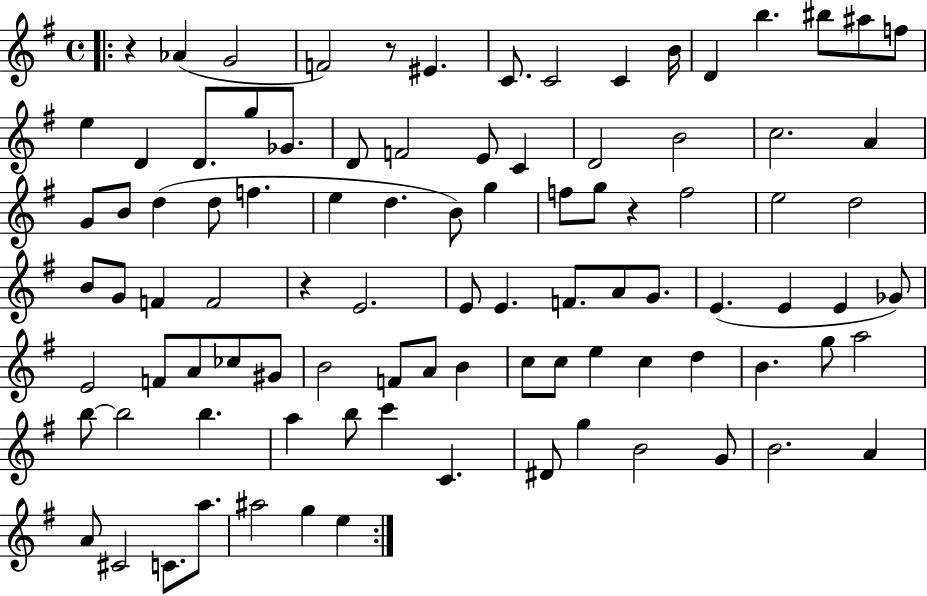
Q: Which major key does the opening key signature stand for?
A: G major